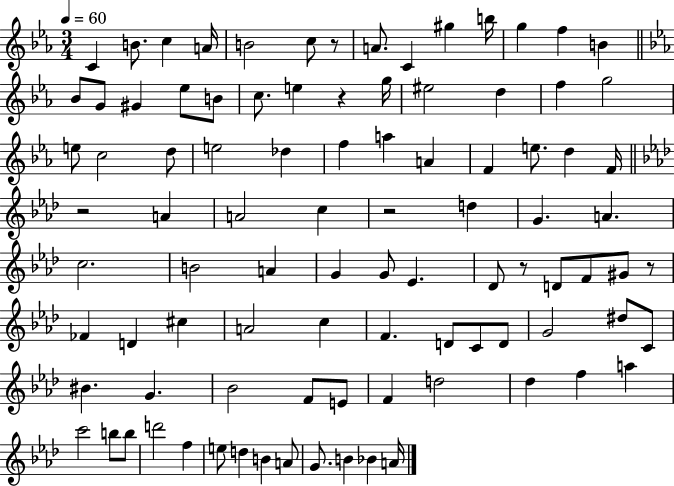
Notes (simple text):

C4/q B4/e. C5/q A4/s B4/h C5/e R/e A4/e. C4/q G#5/q B5/s G5/q F5/q B4/q Bb4/e G4/e G#4/q Eb5/e B4/e C5/e. E5/q R/q G5/s E#5/h D5/q F5/q G5/h E5/e C5/h D5/e E5/h Db5/q F5/q A5/q A4/q F4/q E5/e. D5/q F4/s R/h A4/q A4/h C5/q R/h D5/q G4/q. A4/q. C5/h. B4/h A4/q G4/q G4/e Eb4/q. Db4/e R/e D4/e F4/e G#4/e R/e Fb4/q D4/q C#5/q A4/h C5/q F4/q. D4/e C4/e D4/e G4/h D#5/e C4/e B#4/q. G4/q. Bb4/h F4/e E4/e F4/q D5/h Db5/q F5/q A5/q C6/h B5/e B5/e D6/h F5/q E5/e D5/q B4/q A4/e G4/e. B4/q Bb4/q A4/s